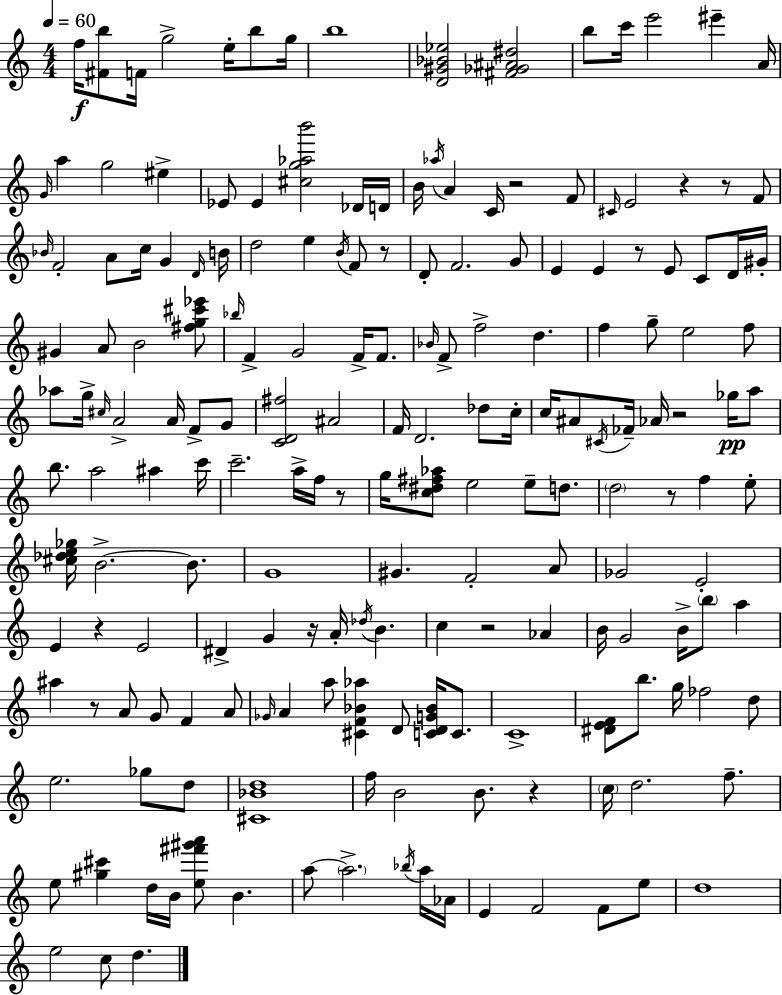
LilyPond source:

{
  \clef treble
  \numericTimeSignature
  \time 4/4
  \key a \minor
  \tempo 4 = 60
  f''16\f <fis' b''>8 f'16 g''2-> e''16-. b''8 g''16 | b''1 | <d' gis' bes' ees''>2 <fis' ges' ais' dis''>2 | b''8 c'''16 e'''2 eis'''4-- a'16 | \break \grace { g'16 } a''4 g''2 eis''4-> | ees'8 ees'4 <cis'' g'' aes'' b'''>2 des'16 d'16 | b'16 \acciaccatura { aes''16 } a'4 c'16 r2 f'8 | \grace { cis'16 } e'2 r4 r8 f'8 | \break \grace { bes'16 } f'2-. a'8 c''16 g'4 \grace { d'16 } b'16 | d''2 e''4 \acciaccatura { b'16 } f'8 r8 | d'8-. f'2. g'8 | e'4 e'4 r8 e'8 c'8 d'16 gis'16-. | \break gis'4 a'8 b'2 <fis'' g'' cis''' ees'''>8 | \grace { bes''16 } f'4-> g'2 f'16-> f'8. | \grace { bes'16 } f'8-> f''2-> d''4. | f''4 g''8-- e''2 f''8 | \break aes''8 g''16-> \grace { cis''16 } a'2-> a'16 f'8-> g'8 | <c' d' fis''>2 ais'2 | f'16 d'2. des''8 c''16-. | c''16 ais'8 \acciaccatura { cis'16 } fes'16-- aes'16 r2 ges''16\pp a''8 | \break b''8. a''2 ais''4 c'''16 | c'''2.-- a''16-> f''16 r8 | g''16 <c'' dis'' fis'' aes''>8 e''2 e''8-- d''8. | \parenthesize d''2 r8 f''4 e''8-. | \break <cis'' des'' e'' ges''>16 b'2.->~ b'8. | g'1 | gis'4. f'2-. a'8 | ges'2 e'2-. | \break e'4 r4 e'2 | dis'4-> g'4 r16 a'16-. \acciaccatura { des''16 } b'4. | c''4 r2 aes'4 | b'16 g'2 b'16-> \parenthesize b''8 a''4 | \break ais''4 r8 a'8 g'8 f'4 a'8 | \grace { ges'16 } a'4 a''8 <cis' f' bes' aes''>4 d'8 <c' d' g' bes'>16 c'8. | c'1-> | <dis' e' f'>8 b''8. g''16 fes''2 d''8 | \break e''2. ges''8 d''8 | <cis' bes' d''>1 | f''16 b'2 b'8. r4 | \parenthesize c''16 d''2. f''8.-- | \break e''8 <gis'' cis'''>4 d''16 b'16 <e'' fis''' gis''' a'''>8 b'4. | a''8~ \parenthesize a''2.-> \acciaccatura { bes''16 } a''16 aes'16 | e'4 f'2 f'8 e''8 | d''1 | \break e''2 c''8 d''4. | \bar "|."
}